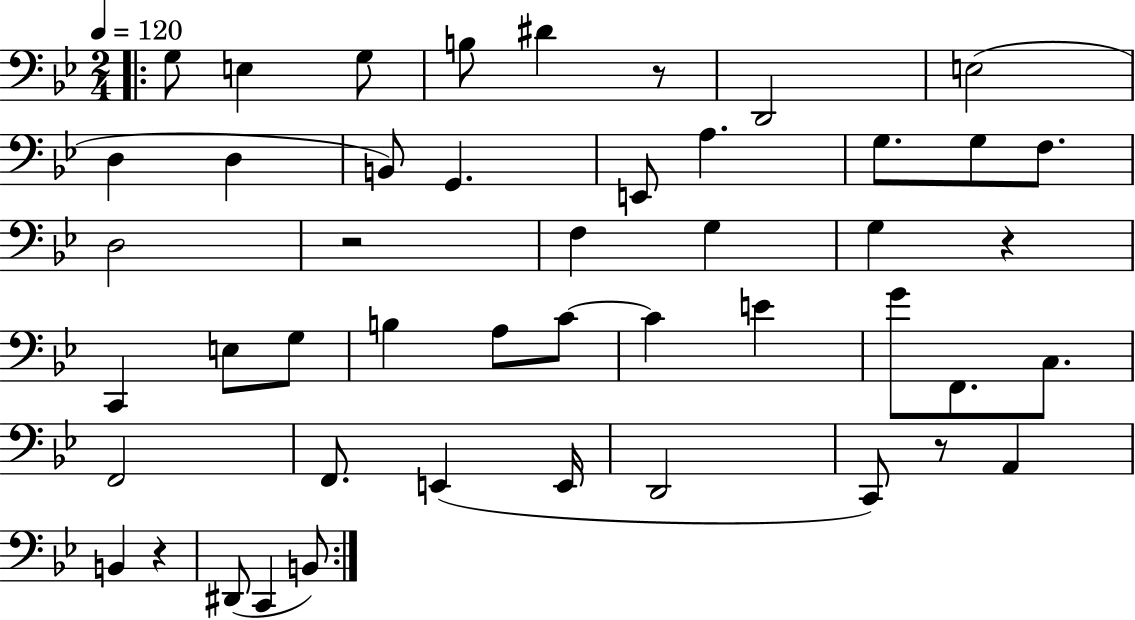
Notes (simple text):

G3/e E3/q G3/e B3/e D#4/q R/e D2/h E3/h D3/q D3/q B2/e G2/q. E2/e A3/q. G3/e. G3/e F3/e. D3/h R/h F3/q G3/q G3/q R/q C2/q E3/e G3/e B3/q A3/e C4/e C4/q E4/q G4/e F2/e. C3/e. F2/h F2/e. E2/q E2/s D2/h C2/e R/e A2/q B2/q R/q D#2/e C2/q B2/e